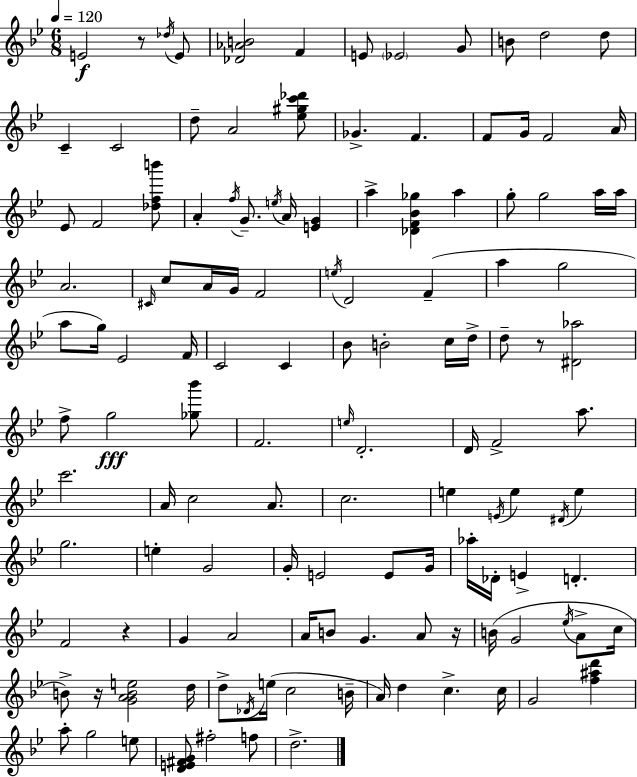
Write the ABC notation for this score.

X:1
T:
M:6/8
L:1/8
Q:1/4=120
K:Bb
!f!=E4 z {/_d/2} =E | [_D_A=B]4 F2 | =E _E4 G | =B d4 d |
!tenuto!C2 C4 | !tenuto!d A4 [e^gc'_d'] | !accent!_G3 F3 | F G/2 F4 A/2 |
E F4 [_df=b'] | .A2 {/f/2} !tenuto!G3/2 {/=e/2} A/2 [=EG]2 | !accent!a2 [_DFB_g]2 a2 | .g g4 a/2 a/2 |
A6 | {^C/2} =c A/2 G/2 F4 | {/=e/2} D4 (!tenuto!F2 | a2 g4 |
a g/2) E4 F/2 | C4 C2 | B .=B4 c/2 !accent!d/2 | !tenuto!d z [^D_a]4 |
!accent!f !fff!g4 [_gb'] | F6 | {=e/2} .D6 | D/2 !accent!F4 a3/2 |
c'6 | A/2 c4 A3/2 | c6 | =e2 {/=E/2} =e2 {/^D/2} =e2 |
g6 | .=e2 G4 | .G/2 =E4 =E G/2 | ._a/2 ._D/2 !accent!=E2 .=D3 |
F4 z2 | G2 A4 | A/2 =B G3 A z/2 | (=B/2 G4 {/e/2} !accent!A c/2 |
!accent!=B) z/2 [GA=B=e]4 d/2 | !accent!d {/_D/2} (=e/2 c4 !tenuto!=B/2 | A/2) d2 !accent!c3 c/2 | G4 [f^ad']2 |
.a g4 =e | [D=E^FG] .^f4 =f | !accent!d6 |]